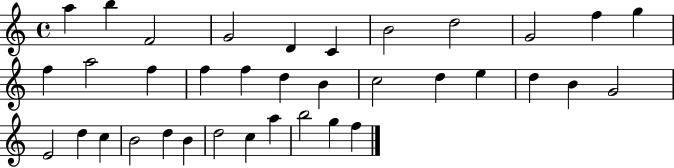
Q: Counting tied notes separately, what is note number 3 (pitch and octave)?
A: F4